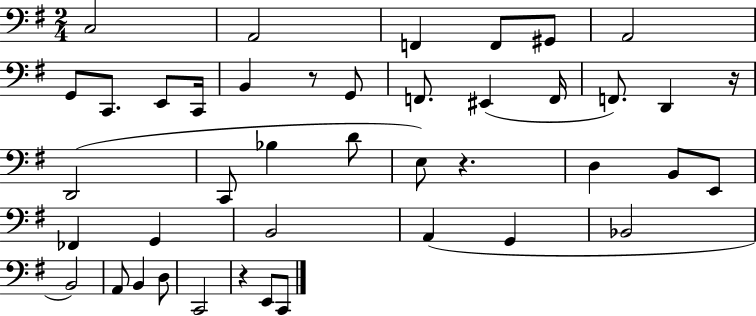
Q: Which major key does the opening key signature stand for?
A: G major